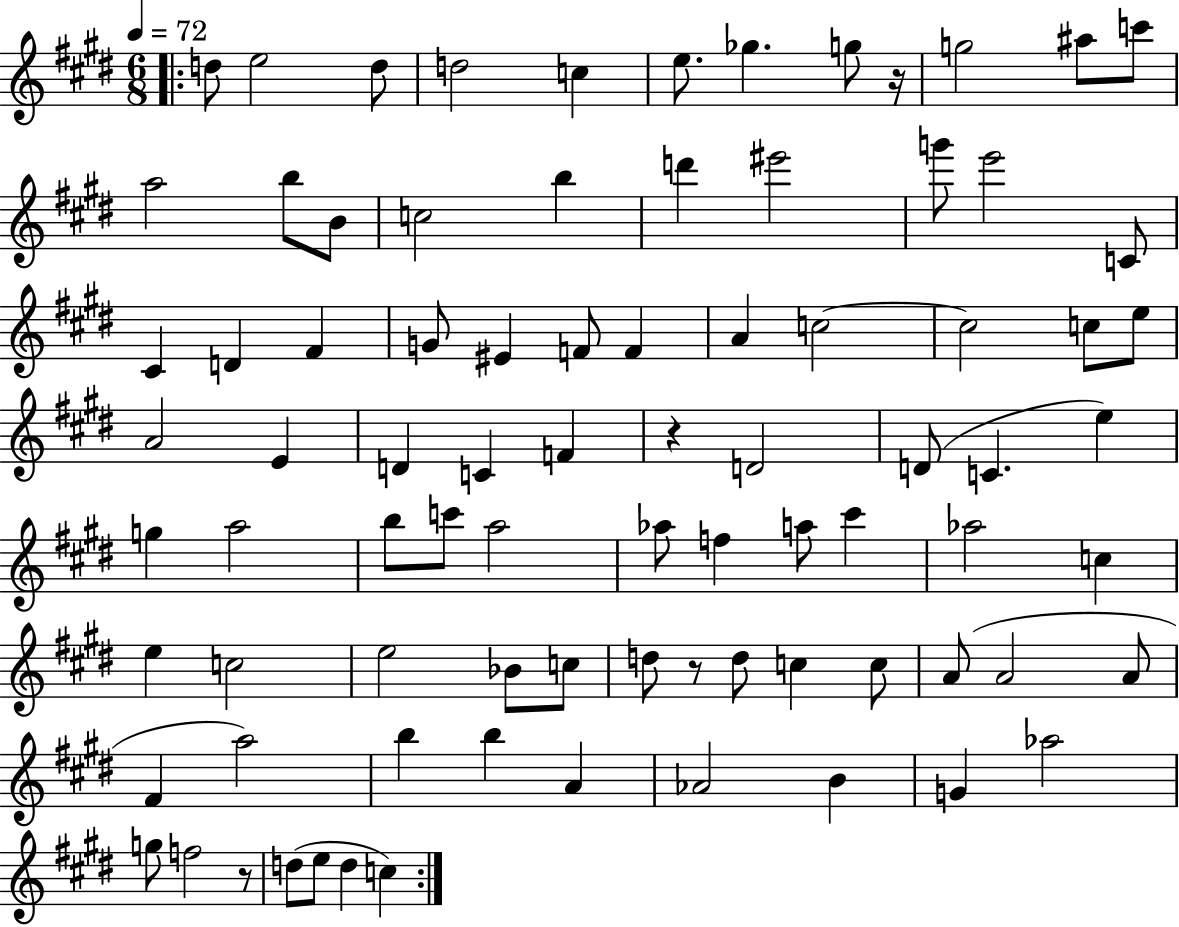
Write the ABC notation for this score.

X:1
T:
M:6/8
L:1/8
Q:1/4=72
K:E
|: =d e4 =d | =d4 =c2 | e3/2 _g3 =g z/2 | =g4 ^a =c' |
a4 b B | =c4 b2 | =d'2 ^e'4 | =g' e'4 =C |
C2 =D2 F2 | =G ^E2 =F =F2 | A2 =c4- | =c4 =c e |
A4 E2 | =D2 =C2 =F2 | z2 =D4 | (=D =C3 e2) |
=g2 a4 | b =c' a4 | _a =f2 =a c'2 | _a4 =c2 |
e2 =c4 | e4 _B =c | =d z =d =c2 =c | (A A4 A |
F2 a4) | b2 b2 A2 | _A4 B2 | =G2 _a4 |
=g =f4 z | (=d e =d2 =c2) :|